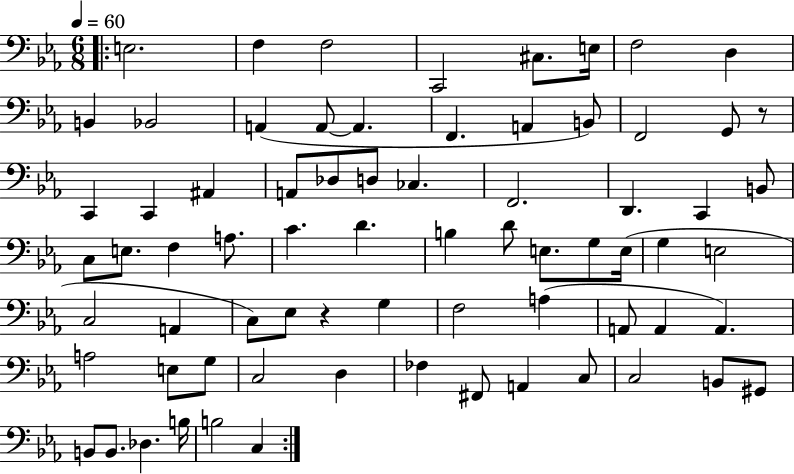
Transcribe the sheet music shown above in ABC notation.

X:1
T:
M:6/8
L:1/8
Q:1/4=60
K:Eb clef=bass
|: =E,6 | F,2 F,4 | C,,4 ^C,3/2 =E,/2 | F,4 D,2 |
=B,,2 _B,,4 | (=A,,2 =A,,- =A,,3 | F,,3 =A,,2 =B,,) | F,,4 G,, z |
C,,2 C,,2 ^A,,2 | =A,, _D, =D, _C,3 | F,,6 | D,,3 C,,2 =B,, |
C, =E,3/2 F,2 =A,3/2 | C3 D3 | =B,2 D =E,3/2 G, (=E,/2 | G,2 =E,4 |
C,4 =A,,2 | C,) E, z2 G,2 | F,4 (=A,2 | =A,, =A,,2 =A,,3) |
=A,4 =E, G, | C,4 D,2 | _F,2 ^F,, =A,,2 C, | C,4 =B,, ^G,, |
=B,, =B,,3/2 _D,3 =B,/2 | =B,4 C,2 :|